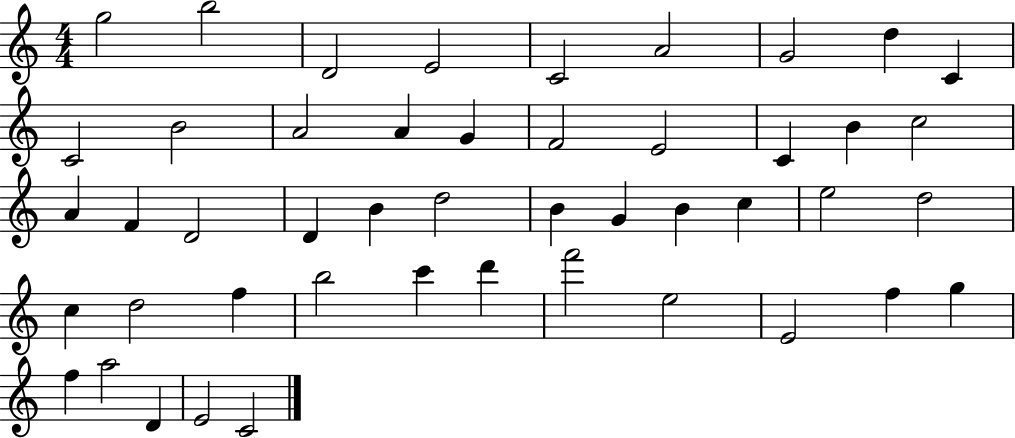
G5/h B5/h D4/h E4/h C4/h A4/h G4/h D5/q C4/q C4/h B4/h A4/h A4/q G4/q F4/h E4/h C4/q B4/q C5/h A4/q F4/q D4/h D4/q B4/q D5/h B4/q G4/q B4/q C5/q E5/h D5/h C5/q D5/h F5/q B5/h C6/q D6/q F6/h E5/h E4/h F5/q G5/q F5/q A5/h D4/q E4/h C4/h